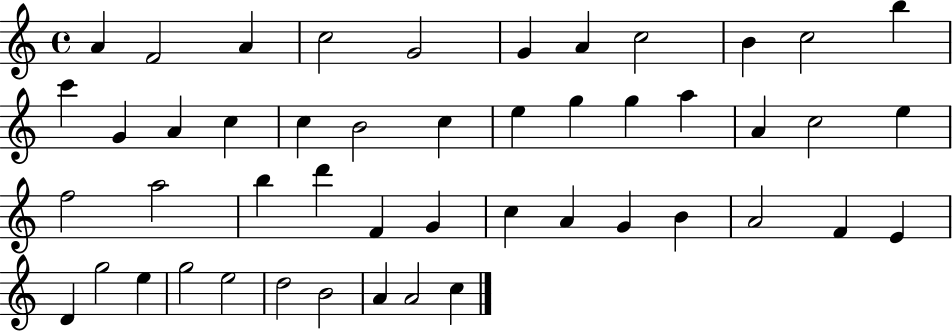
{
  \clef treble
  \time 4/4
  \defaultTimeSignature
  \key c \major
  a'4 f'2 a'4 | c''2 g'2 | g'4 a'4 c''2 | b'4 c''2 b''4 | \break c'''4 g'4 a'4 c''4 | c''4 b'2 c''4 | e''4 g''4 g''4 a''4 | a'4 c''2 e''4 | \break f''2 a''2 | b''4 d'''4 f'4 g'4 | c''4 a'4 g'4 b'4 | a'2 f'4 e'4 | \break d'4 g''2 e''4 | g''2 e''2 | d''2 b'2 | a'4 a'2 c''4 | \break \bar "|."
}